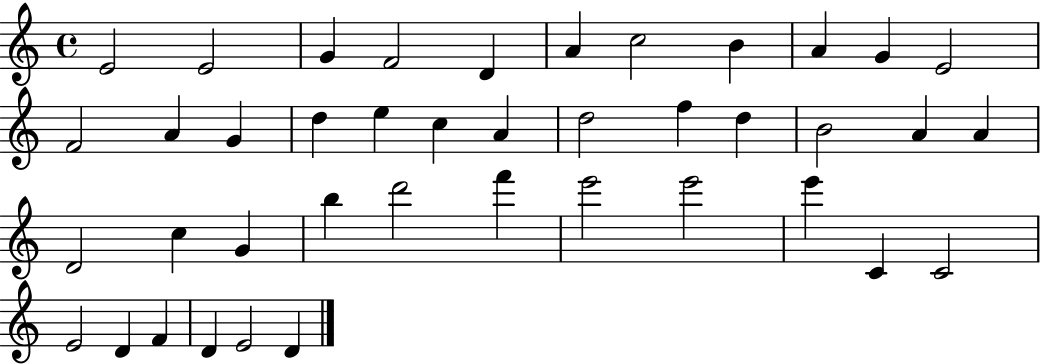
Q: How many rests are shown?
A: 0